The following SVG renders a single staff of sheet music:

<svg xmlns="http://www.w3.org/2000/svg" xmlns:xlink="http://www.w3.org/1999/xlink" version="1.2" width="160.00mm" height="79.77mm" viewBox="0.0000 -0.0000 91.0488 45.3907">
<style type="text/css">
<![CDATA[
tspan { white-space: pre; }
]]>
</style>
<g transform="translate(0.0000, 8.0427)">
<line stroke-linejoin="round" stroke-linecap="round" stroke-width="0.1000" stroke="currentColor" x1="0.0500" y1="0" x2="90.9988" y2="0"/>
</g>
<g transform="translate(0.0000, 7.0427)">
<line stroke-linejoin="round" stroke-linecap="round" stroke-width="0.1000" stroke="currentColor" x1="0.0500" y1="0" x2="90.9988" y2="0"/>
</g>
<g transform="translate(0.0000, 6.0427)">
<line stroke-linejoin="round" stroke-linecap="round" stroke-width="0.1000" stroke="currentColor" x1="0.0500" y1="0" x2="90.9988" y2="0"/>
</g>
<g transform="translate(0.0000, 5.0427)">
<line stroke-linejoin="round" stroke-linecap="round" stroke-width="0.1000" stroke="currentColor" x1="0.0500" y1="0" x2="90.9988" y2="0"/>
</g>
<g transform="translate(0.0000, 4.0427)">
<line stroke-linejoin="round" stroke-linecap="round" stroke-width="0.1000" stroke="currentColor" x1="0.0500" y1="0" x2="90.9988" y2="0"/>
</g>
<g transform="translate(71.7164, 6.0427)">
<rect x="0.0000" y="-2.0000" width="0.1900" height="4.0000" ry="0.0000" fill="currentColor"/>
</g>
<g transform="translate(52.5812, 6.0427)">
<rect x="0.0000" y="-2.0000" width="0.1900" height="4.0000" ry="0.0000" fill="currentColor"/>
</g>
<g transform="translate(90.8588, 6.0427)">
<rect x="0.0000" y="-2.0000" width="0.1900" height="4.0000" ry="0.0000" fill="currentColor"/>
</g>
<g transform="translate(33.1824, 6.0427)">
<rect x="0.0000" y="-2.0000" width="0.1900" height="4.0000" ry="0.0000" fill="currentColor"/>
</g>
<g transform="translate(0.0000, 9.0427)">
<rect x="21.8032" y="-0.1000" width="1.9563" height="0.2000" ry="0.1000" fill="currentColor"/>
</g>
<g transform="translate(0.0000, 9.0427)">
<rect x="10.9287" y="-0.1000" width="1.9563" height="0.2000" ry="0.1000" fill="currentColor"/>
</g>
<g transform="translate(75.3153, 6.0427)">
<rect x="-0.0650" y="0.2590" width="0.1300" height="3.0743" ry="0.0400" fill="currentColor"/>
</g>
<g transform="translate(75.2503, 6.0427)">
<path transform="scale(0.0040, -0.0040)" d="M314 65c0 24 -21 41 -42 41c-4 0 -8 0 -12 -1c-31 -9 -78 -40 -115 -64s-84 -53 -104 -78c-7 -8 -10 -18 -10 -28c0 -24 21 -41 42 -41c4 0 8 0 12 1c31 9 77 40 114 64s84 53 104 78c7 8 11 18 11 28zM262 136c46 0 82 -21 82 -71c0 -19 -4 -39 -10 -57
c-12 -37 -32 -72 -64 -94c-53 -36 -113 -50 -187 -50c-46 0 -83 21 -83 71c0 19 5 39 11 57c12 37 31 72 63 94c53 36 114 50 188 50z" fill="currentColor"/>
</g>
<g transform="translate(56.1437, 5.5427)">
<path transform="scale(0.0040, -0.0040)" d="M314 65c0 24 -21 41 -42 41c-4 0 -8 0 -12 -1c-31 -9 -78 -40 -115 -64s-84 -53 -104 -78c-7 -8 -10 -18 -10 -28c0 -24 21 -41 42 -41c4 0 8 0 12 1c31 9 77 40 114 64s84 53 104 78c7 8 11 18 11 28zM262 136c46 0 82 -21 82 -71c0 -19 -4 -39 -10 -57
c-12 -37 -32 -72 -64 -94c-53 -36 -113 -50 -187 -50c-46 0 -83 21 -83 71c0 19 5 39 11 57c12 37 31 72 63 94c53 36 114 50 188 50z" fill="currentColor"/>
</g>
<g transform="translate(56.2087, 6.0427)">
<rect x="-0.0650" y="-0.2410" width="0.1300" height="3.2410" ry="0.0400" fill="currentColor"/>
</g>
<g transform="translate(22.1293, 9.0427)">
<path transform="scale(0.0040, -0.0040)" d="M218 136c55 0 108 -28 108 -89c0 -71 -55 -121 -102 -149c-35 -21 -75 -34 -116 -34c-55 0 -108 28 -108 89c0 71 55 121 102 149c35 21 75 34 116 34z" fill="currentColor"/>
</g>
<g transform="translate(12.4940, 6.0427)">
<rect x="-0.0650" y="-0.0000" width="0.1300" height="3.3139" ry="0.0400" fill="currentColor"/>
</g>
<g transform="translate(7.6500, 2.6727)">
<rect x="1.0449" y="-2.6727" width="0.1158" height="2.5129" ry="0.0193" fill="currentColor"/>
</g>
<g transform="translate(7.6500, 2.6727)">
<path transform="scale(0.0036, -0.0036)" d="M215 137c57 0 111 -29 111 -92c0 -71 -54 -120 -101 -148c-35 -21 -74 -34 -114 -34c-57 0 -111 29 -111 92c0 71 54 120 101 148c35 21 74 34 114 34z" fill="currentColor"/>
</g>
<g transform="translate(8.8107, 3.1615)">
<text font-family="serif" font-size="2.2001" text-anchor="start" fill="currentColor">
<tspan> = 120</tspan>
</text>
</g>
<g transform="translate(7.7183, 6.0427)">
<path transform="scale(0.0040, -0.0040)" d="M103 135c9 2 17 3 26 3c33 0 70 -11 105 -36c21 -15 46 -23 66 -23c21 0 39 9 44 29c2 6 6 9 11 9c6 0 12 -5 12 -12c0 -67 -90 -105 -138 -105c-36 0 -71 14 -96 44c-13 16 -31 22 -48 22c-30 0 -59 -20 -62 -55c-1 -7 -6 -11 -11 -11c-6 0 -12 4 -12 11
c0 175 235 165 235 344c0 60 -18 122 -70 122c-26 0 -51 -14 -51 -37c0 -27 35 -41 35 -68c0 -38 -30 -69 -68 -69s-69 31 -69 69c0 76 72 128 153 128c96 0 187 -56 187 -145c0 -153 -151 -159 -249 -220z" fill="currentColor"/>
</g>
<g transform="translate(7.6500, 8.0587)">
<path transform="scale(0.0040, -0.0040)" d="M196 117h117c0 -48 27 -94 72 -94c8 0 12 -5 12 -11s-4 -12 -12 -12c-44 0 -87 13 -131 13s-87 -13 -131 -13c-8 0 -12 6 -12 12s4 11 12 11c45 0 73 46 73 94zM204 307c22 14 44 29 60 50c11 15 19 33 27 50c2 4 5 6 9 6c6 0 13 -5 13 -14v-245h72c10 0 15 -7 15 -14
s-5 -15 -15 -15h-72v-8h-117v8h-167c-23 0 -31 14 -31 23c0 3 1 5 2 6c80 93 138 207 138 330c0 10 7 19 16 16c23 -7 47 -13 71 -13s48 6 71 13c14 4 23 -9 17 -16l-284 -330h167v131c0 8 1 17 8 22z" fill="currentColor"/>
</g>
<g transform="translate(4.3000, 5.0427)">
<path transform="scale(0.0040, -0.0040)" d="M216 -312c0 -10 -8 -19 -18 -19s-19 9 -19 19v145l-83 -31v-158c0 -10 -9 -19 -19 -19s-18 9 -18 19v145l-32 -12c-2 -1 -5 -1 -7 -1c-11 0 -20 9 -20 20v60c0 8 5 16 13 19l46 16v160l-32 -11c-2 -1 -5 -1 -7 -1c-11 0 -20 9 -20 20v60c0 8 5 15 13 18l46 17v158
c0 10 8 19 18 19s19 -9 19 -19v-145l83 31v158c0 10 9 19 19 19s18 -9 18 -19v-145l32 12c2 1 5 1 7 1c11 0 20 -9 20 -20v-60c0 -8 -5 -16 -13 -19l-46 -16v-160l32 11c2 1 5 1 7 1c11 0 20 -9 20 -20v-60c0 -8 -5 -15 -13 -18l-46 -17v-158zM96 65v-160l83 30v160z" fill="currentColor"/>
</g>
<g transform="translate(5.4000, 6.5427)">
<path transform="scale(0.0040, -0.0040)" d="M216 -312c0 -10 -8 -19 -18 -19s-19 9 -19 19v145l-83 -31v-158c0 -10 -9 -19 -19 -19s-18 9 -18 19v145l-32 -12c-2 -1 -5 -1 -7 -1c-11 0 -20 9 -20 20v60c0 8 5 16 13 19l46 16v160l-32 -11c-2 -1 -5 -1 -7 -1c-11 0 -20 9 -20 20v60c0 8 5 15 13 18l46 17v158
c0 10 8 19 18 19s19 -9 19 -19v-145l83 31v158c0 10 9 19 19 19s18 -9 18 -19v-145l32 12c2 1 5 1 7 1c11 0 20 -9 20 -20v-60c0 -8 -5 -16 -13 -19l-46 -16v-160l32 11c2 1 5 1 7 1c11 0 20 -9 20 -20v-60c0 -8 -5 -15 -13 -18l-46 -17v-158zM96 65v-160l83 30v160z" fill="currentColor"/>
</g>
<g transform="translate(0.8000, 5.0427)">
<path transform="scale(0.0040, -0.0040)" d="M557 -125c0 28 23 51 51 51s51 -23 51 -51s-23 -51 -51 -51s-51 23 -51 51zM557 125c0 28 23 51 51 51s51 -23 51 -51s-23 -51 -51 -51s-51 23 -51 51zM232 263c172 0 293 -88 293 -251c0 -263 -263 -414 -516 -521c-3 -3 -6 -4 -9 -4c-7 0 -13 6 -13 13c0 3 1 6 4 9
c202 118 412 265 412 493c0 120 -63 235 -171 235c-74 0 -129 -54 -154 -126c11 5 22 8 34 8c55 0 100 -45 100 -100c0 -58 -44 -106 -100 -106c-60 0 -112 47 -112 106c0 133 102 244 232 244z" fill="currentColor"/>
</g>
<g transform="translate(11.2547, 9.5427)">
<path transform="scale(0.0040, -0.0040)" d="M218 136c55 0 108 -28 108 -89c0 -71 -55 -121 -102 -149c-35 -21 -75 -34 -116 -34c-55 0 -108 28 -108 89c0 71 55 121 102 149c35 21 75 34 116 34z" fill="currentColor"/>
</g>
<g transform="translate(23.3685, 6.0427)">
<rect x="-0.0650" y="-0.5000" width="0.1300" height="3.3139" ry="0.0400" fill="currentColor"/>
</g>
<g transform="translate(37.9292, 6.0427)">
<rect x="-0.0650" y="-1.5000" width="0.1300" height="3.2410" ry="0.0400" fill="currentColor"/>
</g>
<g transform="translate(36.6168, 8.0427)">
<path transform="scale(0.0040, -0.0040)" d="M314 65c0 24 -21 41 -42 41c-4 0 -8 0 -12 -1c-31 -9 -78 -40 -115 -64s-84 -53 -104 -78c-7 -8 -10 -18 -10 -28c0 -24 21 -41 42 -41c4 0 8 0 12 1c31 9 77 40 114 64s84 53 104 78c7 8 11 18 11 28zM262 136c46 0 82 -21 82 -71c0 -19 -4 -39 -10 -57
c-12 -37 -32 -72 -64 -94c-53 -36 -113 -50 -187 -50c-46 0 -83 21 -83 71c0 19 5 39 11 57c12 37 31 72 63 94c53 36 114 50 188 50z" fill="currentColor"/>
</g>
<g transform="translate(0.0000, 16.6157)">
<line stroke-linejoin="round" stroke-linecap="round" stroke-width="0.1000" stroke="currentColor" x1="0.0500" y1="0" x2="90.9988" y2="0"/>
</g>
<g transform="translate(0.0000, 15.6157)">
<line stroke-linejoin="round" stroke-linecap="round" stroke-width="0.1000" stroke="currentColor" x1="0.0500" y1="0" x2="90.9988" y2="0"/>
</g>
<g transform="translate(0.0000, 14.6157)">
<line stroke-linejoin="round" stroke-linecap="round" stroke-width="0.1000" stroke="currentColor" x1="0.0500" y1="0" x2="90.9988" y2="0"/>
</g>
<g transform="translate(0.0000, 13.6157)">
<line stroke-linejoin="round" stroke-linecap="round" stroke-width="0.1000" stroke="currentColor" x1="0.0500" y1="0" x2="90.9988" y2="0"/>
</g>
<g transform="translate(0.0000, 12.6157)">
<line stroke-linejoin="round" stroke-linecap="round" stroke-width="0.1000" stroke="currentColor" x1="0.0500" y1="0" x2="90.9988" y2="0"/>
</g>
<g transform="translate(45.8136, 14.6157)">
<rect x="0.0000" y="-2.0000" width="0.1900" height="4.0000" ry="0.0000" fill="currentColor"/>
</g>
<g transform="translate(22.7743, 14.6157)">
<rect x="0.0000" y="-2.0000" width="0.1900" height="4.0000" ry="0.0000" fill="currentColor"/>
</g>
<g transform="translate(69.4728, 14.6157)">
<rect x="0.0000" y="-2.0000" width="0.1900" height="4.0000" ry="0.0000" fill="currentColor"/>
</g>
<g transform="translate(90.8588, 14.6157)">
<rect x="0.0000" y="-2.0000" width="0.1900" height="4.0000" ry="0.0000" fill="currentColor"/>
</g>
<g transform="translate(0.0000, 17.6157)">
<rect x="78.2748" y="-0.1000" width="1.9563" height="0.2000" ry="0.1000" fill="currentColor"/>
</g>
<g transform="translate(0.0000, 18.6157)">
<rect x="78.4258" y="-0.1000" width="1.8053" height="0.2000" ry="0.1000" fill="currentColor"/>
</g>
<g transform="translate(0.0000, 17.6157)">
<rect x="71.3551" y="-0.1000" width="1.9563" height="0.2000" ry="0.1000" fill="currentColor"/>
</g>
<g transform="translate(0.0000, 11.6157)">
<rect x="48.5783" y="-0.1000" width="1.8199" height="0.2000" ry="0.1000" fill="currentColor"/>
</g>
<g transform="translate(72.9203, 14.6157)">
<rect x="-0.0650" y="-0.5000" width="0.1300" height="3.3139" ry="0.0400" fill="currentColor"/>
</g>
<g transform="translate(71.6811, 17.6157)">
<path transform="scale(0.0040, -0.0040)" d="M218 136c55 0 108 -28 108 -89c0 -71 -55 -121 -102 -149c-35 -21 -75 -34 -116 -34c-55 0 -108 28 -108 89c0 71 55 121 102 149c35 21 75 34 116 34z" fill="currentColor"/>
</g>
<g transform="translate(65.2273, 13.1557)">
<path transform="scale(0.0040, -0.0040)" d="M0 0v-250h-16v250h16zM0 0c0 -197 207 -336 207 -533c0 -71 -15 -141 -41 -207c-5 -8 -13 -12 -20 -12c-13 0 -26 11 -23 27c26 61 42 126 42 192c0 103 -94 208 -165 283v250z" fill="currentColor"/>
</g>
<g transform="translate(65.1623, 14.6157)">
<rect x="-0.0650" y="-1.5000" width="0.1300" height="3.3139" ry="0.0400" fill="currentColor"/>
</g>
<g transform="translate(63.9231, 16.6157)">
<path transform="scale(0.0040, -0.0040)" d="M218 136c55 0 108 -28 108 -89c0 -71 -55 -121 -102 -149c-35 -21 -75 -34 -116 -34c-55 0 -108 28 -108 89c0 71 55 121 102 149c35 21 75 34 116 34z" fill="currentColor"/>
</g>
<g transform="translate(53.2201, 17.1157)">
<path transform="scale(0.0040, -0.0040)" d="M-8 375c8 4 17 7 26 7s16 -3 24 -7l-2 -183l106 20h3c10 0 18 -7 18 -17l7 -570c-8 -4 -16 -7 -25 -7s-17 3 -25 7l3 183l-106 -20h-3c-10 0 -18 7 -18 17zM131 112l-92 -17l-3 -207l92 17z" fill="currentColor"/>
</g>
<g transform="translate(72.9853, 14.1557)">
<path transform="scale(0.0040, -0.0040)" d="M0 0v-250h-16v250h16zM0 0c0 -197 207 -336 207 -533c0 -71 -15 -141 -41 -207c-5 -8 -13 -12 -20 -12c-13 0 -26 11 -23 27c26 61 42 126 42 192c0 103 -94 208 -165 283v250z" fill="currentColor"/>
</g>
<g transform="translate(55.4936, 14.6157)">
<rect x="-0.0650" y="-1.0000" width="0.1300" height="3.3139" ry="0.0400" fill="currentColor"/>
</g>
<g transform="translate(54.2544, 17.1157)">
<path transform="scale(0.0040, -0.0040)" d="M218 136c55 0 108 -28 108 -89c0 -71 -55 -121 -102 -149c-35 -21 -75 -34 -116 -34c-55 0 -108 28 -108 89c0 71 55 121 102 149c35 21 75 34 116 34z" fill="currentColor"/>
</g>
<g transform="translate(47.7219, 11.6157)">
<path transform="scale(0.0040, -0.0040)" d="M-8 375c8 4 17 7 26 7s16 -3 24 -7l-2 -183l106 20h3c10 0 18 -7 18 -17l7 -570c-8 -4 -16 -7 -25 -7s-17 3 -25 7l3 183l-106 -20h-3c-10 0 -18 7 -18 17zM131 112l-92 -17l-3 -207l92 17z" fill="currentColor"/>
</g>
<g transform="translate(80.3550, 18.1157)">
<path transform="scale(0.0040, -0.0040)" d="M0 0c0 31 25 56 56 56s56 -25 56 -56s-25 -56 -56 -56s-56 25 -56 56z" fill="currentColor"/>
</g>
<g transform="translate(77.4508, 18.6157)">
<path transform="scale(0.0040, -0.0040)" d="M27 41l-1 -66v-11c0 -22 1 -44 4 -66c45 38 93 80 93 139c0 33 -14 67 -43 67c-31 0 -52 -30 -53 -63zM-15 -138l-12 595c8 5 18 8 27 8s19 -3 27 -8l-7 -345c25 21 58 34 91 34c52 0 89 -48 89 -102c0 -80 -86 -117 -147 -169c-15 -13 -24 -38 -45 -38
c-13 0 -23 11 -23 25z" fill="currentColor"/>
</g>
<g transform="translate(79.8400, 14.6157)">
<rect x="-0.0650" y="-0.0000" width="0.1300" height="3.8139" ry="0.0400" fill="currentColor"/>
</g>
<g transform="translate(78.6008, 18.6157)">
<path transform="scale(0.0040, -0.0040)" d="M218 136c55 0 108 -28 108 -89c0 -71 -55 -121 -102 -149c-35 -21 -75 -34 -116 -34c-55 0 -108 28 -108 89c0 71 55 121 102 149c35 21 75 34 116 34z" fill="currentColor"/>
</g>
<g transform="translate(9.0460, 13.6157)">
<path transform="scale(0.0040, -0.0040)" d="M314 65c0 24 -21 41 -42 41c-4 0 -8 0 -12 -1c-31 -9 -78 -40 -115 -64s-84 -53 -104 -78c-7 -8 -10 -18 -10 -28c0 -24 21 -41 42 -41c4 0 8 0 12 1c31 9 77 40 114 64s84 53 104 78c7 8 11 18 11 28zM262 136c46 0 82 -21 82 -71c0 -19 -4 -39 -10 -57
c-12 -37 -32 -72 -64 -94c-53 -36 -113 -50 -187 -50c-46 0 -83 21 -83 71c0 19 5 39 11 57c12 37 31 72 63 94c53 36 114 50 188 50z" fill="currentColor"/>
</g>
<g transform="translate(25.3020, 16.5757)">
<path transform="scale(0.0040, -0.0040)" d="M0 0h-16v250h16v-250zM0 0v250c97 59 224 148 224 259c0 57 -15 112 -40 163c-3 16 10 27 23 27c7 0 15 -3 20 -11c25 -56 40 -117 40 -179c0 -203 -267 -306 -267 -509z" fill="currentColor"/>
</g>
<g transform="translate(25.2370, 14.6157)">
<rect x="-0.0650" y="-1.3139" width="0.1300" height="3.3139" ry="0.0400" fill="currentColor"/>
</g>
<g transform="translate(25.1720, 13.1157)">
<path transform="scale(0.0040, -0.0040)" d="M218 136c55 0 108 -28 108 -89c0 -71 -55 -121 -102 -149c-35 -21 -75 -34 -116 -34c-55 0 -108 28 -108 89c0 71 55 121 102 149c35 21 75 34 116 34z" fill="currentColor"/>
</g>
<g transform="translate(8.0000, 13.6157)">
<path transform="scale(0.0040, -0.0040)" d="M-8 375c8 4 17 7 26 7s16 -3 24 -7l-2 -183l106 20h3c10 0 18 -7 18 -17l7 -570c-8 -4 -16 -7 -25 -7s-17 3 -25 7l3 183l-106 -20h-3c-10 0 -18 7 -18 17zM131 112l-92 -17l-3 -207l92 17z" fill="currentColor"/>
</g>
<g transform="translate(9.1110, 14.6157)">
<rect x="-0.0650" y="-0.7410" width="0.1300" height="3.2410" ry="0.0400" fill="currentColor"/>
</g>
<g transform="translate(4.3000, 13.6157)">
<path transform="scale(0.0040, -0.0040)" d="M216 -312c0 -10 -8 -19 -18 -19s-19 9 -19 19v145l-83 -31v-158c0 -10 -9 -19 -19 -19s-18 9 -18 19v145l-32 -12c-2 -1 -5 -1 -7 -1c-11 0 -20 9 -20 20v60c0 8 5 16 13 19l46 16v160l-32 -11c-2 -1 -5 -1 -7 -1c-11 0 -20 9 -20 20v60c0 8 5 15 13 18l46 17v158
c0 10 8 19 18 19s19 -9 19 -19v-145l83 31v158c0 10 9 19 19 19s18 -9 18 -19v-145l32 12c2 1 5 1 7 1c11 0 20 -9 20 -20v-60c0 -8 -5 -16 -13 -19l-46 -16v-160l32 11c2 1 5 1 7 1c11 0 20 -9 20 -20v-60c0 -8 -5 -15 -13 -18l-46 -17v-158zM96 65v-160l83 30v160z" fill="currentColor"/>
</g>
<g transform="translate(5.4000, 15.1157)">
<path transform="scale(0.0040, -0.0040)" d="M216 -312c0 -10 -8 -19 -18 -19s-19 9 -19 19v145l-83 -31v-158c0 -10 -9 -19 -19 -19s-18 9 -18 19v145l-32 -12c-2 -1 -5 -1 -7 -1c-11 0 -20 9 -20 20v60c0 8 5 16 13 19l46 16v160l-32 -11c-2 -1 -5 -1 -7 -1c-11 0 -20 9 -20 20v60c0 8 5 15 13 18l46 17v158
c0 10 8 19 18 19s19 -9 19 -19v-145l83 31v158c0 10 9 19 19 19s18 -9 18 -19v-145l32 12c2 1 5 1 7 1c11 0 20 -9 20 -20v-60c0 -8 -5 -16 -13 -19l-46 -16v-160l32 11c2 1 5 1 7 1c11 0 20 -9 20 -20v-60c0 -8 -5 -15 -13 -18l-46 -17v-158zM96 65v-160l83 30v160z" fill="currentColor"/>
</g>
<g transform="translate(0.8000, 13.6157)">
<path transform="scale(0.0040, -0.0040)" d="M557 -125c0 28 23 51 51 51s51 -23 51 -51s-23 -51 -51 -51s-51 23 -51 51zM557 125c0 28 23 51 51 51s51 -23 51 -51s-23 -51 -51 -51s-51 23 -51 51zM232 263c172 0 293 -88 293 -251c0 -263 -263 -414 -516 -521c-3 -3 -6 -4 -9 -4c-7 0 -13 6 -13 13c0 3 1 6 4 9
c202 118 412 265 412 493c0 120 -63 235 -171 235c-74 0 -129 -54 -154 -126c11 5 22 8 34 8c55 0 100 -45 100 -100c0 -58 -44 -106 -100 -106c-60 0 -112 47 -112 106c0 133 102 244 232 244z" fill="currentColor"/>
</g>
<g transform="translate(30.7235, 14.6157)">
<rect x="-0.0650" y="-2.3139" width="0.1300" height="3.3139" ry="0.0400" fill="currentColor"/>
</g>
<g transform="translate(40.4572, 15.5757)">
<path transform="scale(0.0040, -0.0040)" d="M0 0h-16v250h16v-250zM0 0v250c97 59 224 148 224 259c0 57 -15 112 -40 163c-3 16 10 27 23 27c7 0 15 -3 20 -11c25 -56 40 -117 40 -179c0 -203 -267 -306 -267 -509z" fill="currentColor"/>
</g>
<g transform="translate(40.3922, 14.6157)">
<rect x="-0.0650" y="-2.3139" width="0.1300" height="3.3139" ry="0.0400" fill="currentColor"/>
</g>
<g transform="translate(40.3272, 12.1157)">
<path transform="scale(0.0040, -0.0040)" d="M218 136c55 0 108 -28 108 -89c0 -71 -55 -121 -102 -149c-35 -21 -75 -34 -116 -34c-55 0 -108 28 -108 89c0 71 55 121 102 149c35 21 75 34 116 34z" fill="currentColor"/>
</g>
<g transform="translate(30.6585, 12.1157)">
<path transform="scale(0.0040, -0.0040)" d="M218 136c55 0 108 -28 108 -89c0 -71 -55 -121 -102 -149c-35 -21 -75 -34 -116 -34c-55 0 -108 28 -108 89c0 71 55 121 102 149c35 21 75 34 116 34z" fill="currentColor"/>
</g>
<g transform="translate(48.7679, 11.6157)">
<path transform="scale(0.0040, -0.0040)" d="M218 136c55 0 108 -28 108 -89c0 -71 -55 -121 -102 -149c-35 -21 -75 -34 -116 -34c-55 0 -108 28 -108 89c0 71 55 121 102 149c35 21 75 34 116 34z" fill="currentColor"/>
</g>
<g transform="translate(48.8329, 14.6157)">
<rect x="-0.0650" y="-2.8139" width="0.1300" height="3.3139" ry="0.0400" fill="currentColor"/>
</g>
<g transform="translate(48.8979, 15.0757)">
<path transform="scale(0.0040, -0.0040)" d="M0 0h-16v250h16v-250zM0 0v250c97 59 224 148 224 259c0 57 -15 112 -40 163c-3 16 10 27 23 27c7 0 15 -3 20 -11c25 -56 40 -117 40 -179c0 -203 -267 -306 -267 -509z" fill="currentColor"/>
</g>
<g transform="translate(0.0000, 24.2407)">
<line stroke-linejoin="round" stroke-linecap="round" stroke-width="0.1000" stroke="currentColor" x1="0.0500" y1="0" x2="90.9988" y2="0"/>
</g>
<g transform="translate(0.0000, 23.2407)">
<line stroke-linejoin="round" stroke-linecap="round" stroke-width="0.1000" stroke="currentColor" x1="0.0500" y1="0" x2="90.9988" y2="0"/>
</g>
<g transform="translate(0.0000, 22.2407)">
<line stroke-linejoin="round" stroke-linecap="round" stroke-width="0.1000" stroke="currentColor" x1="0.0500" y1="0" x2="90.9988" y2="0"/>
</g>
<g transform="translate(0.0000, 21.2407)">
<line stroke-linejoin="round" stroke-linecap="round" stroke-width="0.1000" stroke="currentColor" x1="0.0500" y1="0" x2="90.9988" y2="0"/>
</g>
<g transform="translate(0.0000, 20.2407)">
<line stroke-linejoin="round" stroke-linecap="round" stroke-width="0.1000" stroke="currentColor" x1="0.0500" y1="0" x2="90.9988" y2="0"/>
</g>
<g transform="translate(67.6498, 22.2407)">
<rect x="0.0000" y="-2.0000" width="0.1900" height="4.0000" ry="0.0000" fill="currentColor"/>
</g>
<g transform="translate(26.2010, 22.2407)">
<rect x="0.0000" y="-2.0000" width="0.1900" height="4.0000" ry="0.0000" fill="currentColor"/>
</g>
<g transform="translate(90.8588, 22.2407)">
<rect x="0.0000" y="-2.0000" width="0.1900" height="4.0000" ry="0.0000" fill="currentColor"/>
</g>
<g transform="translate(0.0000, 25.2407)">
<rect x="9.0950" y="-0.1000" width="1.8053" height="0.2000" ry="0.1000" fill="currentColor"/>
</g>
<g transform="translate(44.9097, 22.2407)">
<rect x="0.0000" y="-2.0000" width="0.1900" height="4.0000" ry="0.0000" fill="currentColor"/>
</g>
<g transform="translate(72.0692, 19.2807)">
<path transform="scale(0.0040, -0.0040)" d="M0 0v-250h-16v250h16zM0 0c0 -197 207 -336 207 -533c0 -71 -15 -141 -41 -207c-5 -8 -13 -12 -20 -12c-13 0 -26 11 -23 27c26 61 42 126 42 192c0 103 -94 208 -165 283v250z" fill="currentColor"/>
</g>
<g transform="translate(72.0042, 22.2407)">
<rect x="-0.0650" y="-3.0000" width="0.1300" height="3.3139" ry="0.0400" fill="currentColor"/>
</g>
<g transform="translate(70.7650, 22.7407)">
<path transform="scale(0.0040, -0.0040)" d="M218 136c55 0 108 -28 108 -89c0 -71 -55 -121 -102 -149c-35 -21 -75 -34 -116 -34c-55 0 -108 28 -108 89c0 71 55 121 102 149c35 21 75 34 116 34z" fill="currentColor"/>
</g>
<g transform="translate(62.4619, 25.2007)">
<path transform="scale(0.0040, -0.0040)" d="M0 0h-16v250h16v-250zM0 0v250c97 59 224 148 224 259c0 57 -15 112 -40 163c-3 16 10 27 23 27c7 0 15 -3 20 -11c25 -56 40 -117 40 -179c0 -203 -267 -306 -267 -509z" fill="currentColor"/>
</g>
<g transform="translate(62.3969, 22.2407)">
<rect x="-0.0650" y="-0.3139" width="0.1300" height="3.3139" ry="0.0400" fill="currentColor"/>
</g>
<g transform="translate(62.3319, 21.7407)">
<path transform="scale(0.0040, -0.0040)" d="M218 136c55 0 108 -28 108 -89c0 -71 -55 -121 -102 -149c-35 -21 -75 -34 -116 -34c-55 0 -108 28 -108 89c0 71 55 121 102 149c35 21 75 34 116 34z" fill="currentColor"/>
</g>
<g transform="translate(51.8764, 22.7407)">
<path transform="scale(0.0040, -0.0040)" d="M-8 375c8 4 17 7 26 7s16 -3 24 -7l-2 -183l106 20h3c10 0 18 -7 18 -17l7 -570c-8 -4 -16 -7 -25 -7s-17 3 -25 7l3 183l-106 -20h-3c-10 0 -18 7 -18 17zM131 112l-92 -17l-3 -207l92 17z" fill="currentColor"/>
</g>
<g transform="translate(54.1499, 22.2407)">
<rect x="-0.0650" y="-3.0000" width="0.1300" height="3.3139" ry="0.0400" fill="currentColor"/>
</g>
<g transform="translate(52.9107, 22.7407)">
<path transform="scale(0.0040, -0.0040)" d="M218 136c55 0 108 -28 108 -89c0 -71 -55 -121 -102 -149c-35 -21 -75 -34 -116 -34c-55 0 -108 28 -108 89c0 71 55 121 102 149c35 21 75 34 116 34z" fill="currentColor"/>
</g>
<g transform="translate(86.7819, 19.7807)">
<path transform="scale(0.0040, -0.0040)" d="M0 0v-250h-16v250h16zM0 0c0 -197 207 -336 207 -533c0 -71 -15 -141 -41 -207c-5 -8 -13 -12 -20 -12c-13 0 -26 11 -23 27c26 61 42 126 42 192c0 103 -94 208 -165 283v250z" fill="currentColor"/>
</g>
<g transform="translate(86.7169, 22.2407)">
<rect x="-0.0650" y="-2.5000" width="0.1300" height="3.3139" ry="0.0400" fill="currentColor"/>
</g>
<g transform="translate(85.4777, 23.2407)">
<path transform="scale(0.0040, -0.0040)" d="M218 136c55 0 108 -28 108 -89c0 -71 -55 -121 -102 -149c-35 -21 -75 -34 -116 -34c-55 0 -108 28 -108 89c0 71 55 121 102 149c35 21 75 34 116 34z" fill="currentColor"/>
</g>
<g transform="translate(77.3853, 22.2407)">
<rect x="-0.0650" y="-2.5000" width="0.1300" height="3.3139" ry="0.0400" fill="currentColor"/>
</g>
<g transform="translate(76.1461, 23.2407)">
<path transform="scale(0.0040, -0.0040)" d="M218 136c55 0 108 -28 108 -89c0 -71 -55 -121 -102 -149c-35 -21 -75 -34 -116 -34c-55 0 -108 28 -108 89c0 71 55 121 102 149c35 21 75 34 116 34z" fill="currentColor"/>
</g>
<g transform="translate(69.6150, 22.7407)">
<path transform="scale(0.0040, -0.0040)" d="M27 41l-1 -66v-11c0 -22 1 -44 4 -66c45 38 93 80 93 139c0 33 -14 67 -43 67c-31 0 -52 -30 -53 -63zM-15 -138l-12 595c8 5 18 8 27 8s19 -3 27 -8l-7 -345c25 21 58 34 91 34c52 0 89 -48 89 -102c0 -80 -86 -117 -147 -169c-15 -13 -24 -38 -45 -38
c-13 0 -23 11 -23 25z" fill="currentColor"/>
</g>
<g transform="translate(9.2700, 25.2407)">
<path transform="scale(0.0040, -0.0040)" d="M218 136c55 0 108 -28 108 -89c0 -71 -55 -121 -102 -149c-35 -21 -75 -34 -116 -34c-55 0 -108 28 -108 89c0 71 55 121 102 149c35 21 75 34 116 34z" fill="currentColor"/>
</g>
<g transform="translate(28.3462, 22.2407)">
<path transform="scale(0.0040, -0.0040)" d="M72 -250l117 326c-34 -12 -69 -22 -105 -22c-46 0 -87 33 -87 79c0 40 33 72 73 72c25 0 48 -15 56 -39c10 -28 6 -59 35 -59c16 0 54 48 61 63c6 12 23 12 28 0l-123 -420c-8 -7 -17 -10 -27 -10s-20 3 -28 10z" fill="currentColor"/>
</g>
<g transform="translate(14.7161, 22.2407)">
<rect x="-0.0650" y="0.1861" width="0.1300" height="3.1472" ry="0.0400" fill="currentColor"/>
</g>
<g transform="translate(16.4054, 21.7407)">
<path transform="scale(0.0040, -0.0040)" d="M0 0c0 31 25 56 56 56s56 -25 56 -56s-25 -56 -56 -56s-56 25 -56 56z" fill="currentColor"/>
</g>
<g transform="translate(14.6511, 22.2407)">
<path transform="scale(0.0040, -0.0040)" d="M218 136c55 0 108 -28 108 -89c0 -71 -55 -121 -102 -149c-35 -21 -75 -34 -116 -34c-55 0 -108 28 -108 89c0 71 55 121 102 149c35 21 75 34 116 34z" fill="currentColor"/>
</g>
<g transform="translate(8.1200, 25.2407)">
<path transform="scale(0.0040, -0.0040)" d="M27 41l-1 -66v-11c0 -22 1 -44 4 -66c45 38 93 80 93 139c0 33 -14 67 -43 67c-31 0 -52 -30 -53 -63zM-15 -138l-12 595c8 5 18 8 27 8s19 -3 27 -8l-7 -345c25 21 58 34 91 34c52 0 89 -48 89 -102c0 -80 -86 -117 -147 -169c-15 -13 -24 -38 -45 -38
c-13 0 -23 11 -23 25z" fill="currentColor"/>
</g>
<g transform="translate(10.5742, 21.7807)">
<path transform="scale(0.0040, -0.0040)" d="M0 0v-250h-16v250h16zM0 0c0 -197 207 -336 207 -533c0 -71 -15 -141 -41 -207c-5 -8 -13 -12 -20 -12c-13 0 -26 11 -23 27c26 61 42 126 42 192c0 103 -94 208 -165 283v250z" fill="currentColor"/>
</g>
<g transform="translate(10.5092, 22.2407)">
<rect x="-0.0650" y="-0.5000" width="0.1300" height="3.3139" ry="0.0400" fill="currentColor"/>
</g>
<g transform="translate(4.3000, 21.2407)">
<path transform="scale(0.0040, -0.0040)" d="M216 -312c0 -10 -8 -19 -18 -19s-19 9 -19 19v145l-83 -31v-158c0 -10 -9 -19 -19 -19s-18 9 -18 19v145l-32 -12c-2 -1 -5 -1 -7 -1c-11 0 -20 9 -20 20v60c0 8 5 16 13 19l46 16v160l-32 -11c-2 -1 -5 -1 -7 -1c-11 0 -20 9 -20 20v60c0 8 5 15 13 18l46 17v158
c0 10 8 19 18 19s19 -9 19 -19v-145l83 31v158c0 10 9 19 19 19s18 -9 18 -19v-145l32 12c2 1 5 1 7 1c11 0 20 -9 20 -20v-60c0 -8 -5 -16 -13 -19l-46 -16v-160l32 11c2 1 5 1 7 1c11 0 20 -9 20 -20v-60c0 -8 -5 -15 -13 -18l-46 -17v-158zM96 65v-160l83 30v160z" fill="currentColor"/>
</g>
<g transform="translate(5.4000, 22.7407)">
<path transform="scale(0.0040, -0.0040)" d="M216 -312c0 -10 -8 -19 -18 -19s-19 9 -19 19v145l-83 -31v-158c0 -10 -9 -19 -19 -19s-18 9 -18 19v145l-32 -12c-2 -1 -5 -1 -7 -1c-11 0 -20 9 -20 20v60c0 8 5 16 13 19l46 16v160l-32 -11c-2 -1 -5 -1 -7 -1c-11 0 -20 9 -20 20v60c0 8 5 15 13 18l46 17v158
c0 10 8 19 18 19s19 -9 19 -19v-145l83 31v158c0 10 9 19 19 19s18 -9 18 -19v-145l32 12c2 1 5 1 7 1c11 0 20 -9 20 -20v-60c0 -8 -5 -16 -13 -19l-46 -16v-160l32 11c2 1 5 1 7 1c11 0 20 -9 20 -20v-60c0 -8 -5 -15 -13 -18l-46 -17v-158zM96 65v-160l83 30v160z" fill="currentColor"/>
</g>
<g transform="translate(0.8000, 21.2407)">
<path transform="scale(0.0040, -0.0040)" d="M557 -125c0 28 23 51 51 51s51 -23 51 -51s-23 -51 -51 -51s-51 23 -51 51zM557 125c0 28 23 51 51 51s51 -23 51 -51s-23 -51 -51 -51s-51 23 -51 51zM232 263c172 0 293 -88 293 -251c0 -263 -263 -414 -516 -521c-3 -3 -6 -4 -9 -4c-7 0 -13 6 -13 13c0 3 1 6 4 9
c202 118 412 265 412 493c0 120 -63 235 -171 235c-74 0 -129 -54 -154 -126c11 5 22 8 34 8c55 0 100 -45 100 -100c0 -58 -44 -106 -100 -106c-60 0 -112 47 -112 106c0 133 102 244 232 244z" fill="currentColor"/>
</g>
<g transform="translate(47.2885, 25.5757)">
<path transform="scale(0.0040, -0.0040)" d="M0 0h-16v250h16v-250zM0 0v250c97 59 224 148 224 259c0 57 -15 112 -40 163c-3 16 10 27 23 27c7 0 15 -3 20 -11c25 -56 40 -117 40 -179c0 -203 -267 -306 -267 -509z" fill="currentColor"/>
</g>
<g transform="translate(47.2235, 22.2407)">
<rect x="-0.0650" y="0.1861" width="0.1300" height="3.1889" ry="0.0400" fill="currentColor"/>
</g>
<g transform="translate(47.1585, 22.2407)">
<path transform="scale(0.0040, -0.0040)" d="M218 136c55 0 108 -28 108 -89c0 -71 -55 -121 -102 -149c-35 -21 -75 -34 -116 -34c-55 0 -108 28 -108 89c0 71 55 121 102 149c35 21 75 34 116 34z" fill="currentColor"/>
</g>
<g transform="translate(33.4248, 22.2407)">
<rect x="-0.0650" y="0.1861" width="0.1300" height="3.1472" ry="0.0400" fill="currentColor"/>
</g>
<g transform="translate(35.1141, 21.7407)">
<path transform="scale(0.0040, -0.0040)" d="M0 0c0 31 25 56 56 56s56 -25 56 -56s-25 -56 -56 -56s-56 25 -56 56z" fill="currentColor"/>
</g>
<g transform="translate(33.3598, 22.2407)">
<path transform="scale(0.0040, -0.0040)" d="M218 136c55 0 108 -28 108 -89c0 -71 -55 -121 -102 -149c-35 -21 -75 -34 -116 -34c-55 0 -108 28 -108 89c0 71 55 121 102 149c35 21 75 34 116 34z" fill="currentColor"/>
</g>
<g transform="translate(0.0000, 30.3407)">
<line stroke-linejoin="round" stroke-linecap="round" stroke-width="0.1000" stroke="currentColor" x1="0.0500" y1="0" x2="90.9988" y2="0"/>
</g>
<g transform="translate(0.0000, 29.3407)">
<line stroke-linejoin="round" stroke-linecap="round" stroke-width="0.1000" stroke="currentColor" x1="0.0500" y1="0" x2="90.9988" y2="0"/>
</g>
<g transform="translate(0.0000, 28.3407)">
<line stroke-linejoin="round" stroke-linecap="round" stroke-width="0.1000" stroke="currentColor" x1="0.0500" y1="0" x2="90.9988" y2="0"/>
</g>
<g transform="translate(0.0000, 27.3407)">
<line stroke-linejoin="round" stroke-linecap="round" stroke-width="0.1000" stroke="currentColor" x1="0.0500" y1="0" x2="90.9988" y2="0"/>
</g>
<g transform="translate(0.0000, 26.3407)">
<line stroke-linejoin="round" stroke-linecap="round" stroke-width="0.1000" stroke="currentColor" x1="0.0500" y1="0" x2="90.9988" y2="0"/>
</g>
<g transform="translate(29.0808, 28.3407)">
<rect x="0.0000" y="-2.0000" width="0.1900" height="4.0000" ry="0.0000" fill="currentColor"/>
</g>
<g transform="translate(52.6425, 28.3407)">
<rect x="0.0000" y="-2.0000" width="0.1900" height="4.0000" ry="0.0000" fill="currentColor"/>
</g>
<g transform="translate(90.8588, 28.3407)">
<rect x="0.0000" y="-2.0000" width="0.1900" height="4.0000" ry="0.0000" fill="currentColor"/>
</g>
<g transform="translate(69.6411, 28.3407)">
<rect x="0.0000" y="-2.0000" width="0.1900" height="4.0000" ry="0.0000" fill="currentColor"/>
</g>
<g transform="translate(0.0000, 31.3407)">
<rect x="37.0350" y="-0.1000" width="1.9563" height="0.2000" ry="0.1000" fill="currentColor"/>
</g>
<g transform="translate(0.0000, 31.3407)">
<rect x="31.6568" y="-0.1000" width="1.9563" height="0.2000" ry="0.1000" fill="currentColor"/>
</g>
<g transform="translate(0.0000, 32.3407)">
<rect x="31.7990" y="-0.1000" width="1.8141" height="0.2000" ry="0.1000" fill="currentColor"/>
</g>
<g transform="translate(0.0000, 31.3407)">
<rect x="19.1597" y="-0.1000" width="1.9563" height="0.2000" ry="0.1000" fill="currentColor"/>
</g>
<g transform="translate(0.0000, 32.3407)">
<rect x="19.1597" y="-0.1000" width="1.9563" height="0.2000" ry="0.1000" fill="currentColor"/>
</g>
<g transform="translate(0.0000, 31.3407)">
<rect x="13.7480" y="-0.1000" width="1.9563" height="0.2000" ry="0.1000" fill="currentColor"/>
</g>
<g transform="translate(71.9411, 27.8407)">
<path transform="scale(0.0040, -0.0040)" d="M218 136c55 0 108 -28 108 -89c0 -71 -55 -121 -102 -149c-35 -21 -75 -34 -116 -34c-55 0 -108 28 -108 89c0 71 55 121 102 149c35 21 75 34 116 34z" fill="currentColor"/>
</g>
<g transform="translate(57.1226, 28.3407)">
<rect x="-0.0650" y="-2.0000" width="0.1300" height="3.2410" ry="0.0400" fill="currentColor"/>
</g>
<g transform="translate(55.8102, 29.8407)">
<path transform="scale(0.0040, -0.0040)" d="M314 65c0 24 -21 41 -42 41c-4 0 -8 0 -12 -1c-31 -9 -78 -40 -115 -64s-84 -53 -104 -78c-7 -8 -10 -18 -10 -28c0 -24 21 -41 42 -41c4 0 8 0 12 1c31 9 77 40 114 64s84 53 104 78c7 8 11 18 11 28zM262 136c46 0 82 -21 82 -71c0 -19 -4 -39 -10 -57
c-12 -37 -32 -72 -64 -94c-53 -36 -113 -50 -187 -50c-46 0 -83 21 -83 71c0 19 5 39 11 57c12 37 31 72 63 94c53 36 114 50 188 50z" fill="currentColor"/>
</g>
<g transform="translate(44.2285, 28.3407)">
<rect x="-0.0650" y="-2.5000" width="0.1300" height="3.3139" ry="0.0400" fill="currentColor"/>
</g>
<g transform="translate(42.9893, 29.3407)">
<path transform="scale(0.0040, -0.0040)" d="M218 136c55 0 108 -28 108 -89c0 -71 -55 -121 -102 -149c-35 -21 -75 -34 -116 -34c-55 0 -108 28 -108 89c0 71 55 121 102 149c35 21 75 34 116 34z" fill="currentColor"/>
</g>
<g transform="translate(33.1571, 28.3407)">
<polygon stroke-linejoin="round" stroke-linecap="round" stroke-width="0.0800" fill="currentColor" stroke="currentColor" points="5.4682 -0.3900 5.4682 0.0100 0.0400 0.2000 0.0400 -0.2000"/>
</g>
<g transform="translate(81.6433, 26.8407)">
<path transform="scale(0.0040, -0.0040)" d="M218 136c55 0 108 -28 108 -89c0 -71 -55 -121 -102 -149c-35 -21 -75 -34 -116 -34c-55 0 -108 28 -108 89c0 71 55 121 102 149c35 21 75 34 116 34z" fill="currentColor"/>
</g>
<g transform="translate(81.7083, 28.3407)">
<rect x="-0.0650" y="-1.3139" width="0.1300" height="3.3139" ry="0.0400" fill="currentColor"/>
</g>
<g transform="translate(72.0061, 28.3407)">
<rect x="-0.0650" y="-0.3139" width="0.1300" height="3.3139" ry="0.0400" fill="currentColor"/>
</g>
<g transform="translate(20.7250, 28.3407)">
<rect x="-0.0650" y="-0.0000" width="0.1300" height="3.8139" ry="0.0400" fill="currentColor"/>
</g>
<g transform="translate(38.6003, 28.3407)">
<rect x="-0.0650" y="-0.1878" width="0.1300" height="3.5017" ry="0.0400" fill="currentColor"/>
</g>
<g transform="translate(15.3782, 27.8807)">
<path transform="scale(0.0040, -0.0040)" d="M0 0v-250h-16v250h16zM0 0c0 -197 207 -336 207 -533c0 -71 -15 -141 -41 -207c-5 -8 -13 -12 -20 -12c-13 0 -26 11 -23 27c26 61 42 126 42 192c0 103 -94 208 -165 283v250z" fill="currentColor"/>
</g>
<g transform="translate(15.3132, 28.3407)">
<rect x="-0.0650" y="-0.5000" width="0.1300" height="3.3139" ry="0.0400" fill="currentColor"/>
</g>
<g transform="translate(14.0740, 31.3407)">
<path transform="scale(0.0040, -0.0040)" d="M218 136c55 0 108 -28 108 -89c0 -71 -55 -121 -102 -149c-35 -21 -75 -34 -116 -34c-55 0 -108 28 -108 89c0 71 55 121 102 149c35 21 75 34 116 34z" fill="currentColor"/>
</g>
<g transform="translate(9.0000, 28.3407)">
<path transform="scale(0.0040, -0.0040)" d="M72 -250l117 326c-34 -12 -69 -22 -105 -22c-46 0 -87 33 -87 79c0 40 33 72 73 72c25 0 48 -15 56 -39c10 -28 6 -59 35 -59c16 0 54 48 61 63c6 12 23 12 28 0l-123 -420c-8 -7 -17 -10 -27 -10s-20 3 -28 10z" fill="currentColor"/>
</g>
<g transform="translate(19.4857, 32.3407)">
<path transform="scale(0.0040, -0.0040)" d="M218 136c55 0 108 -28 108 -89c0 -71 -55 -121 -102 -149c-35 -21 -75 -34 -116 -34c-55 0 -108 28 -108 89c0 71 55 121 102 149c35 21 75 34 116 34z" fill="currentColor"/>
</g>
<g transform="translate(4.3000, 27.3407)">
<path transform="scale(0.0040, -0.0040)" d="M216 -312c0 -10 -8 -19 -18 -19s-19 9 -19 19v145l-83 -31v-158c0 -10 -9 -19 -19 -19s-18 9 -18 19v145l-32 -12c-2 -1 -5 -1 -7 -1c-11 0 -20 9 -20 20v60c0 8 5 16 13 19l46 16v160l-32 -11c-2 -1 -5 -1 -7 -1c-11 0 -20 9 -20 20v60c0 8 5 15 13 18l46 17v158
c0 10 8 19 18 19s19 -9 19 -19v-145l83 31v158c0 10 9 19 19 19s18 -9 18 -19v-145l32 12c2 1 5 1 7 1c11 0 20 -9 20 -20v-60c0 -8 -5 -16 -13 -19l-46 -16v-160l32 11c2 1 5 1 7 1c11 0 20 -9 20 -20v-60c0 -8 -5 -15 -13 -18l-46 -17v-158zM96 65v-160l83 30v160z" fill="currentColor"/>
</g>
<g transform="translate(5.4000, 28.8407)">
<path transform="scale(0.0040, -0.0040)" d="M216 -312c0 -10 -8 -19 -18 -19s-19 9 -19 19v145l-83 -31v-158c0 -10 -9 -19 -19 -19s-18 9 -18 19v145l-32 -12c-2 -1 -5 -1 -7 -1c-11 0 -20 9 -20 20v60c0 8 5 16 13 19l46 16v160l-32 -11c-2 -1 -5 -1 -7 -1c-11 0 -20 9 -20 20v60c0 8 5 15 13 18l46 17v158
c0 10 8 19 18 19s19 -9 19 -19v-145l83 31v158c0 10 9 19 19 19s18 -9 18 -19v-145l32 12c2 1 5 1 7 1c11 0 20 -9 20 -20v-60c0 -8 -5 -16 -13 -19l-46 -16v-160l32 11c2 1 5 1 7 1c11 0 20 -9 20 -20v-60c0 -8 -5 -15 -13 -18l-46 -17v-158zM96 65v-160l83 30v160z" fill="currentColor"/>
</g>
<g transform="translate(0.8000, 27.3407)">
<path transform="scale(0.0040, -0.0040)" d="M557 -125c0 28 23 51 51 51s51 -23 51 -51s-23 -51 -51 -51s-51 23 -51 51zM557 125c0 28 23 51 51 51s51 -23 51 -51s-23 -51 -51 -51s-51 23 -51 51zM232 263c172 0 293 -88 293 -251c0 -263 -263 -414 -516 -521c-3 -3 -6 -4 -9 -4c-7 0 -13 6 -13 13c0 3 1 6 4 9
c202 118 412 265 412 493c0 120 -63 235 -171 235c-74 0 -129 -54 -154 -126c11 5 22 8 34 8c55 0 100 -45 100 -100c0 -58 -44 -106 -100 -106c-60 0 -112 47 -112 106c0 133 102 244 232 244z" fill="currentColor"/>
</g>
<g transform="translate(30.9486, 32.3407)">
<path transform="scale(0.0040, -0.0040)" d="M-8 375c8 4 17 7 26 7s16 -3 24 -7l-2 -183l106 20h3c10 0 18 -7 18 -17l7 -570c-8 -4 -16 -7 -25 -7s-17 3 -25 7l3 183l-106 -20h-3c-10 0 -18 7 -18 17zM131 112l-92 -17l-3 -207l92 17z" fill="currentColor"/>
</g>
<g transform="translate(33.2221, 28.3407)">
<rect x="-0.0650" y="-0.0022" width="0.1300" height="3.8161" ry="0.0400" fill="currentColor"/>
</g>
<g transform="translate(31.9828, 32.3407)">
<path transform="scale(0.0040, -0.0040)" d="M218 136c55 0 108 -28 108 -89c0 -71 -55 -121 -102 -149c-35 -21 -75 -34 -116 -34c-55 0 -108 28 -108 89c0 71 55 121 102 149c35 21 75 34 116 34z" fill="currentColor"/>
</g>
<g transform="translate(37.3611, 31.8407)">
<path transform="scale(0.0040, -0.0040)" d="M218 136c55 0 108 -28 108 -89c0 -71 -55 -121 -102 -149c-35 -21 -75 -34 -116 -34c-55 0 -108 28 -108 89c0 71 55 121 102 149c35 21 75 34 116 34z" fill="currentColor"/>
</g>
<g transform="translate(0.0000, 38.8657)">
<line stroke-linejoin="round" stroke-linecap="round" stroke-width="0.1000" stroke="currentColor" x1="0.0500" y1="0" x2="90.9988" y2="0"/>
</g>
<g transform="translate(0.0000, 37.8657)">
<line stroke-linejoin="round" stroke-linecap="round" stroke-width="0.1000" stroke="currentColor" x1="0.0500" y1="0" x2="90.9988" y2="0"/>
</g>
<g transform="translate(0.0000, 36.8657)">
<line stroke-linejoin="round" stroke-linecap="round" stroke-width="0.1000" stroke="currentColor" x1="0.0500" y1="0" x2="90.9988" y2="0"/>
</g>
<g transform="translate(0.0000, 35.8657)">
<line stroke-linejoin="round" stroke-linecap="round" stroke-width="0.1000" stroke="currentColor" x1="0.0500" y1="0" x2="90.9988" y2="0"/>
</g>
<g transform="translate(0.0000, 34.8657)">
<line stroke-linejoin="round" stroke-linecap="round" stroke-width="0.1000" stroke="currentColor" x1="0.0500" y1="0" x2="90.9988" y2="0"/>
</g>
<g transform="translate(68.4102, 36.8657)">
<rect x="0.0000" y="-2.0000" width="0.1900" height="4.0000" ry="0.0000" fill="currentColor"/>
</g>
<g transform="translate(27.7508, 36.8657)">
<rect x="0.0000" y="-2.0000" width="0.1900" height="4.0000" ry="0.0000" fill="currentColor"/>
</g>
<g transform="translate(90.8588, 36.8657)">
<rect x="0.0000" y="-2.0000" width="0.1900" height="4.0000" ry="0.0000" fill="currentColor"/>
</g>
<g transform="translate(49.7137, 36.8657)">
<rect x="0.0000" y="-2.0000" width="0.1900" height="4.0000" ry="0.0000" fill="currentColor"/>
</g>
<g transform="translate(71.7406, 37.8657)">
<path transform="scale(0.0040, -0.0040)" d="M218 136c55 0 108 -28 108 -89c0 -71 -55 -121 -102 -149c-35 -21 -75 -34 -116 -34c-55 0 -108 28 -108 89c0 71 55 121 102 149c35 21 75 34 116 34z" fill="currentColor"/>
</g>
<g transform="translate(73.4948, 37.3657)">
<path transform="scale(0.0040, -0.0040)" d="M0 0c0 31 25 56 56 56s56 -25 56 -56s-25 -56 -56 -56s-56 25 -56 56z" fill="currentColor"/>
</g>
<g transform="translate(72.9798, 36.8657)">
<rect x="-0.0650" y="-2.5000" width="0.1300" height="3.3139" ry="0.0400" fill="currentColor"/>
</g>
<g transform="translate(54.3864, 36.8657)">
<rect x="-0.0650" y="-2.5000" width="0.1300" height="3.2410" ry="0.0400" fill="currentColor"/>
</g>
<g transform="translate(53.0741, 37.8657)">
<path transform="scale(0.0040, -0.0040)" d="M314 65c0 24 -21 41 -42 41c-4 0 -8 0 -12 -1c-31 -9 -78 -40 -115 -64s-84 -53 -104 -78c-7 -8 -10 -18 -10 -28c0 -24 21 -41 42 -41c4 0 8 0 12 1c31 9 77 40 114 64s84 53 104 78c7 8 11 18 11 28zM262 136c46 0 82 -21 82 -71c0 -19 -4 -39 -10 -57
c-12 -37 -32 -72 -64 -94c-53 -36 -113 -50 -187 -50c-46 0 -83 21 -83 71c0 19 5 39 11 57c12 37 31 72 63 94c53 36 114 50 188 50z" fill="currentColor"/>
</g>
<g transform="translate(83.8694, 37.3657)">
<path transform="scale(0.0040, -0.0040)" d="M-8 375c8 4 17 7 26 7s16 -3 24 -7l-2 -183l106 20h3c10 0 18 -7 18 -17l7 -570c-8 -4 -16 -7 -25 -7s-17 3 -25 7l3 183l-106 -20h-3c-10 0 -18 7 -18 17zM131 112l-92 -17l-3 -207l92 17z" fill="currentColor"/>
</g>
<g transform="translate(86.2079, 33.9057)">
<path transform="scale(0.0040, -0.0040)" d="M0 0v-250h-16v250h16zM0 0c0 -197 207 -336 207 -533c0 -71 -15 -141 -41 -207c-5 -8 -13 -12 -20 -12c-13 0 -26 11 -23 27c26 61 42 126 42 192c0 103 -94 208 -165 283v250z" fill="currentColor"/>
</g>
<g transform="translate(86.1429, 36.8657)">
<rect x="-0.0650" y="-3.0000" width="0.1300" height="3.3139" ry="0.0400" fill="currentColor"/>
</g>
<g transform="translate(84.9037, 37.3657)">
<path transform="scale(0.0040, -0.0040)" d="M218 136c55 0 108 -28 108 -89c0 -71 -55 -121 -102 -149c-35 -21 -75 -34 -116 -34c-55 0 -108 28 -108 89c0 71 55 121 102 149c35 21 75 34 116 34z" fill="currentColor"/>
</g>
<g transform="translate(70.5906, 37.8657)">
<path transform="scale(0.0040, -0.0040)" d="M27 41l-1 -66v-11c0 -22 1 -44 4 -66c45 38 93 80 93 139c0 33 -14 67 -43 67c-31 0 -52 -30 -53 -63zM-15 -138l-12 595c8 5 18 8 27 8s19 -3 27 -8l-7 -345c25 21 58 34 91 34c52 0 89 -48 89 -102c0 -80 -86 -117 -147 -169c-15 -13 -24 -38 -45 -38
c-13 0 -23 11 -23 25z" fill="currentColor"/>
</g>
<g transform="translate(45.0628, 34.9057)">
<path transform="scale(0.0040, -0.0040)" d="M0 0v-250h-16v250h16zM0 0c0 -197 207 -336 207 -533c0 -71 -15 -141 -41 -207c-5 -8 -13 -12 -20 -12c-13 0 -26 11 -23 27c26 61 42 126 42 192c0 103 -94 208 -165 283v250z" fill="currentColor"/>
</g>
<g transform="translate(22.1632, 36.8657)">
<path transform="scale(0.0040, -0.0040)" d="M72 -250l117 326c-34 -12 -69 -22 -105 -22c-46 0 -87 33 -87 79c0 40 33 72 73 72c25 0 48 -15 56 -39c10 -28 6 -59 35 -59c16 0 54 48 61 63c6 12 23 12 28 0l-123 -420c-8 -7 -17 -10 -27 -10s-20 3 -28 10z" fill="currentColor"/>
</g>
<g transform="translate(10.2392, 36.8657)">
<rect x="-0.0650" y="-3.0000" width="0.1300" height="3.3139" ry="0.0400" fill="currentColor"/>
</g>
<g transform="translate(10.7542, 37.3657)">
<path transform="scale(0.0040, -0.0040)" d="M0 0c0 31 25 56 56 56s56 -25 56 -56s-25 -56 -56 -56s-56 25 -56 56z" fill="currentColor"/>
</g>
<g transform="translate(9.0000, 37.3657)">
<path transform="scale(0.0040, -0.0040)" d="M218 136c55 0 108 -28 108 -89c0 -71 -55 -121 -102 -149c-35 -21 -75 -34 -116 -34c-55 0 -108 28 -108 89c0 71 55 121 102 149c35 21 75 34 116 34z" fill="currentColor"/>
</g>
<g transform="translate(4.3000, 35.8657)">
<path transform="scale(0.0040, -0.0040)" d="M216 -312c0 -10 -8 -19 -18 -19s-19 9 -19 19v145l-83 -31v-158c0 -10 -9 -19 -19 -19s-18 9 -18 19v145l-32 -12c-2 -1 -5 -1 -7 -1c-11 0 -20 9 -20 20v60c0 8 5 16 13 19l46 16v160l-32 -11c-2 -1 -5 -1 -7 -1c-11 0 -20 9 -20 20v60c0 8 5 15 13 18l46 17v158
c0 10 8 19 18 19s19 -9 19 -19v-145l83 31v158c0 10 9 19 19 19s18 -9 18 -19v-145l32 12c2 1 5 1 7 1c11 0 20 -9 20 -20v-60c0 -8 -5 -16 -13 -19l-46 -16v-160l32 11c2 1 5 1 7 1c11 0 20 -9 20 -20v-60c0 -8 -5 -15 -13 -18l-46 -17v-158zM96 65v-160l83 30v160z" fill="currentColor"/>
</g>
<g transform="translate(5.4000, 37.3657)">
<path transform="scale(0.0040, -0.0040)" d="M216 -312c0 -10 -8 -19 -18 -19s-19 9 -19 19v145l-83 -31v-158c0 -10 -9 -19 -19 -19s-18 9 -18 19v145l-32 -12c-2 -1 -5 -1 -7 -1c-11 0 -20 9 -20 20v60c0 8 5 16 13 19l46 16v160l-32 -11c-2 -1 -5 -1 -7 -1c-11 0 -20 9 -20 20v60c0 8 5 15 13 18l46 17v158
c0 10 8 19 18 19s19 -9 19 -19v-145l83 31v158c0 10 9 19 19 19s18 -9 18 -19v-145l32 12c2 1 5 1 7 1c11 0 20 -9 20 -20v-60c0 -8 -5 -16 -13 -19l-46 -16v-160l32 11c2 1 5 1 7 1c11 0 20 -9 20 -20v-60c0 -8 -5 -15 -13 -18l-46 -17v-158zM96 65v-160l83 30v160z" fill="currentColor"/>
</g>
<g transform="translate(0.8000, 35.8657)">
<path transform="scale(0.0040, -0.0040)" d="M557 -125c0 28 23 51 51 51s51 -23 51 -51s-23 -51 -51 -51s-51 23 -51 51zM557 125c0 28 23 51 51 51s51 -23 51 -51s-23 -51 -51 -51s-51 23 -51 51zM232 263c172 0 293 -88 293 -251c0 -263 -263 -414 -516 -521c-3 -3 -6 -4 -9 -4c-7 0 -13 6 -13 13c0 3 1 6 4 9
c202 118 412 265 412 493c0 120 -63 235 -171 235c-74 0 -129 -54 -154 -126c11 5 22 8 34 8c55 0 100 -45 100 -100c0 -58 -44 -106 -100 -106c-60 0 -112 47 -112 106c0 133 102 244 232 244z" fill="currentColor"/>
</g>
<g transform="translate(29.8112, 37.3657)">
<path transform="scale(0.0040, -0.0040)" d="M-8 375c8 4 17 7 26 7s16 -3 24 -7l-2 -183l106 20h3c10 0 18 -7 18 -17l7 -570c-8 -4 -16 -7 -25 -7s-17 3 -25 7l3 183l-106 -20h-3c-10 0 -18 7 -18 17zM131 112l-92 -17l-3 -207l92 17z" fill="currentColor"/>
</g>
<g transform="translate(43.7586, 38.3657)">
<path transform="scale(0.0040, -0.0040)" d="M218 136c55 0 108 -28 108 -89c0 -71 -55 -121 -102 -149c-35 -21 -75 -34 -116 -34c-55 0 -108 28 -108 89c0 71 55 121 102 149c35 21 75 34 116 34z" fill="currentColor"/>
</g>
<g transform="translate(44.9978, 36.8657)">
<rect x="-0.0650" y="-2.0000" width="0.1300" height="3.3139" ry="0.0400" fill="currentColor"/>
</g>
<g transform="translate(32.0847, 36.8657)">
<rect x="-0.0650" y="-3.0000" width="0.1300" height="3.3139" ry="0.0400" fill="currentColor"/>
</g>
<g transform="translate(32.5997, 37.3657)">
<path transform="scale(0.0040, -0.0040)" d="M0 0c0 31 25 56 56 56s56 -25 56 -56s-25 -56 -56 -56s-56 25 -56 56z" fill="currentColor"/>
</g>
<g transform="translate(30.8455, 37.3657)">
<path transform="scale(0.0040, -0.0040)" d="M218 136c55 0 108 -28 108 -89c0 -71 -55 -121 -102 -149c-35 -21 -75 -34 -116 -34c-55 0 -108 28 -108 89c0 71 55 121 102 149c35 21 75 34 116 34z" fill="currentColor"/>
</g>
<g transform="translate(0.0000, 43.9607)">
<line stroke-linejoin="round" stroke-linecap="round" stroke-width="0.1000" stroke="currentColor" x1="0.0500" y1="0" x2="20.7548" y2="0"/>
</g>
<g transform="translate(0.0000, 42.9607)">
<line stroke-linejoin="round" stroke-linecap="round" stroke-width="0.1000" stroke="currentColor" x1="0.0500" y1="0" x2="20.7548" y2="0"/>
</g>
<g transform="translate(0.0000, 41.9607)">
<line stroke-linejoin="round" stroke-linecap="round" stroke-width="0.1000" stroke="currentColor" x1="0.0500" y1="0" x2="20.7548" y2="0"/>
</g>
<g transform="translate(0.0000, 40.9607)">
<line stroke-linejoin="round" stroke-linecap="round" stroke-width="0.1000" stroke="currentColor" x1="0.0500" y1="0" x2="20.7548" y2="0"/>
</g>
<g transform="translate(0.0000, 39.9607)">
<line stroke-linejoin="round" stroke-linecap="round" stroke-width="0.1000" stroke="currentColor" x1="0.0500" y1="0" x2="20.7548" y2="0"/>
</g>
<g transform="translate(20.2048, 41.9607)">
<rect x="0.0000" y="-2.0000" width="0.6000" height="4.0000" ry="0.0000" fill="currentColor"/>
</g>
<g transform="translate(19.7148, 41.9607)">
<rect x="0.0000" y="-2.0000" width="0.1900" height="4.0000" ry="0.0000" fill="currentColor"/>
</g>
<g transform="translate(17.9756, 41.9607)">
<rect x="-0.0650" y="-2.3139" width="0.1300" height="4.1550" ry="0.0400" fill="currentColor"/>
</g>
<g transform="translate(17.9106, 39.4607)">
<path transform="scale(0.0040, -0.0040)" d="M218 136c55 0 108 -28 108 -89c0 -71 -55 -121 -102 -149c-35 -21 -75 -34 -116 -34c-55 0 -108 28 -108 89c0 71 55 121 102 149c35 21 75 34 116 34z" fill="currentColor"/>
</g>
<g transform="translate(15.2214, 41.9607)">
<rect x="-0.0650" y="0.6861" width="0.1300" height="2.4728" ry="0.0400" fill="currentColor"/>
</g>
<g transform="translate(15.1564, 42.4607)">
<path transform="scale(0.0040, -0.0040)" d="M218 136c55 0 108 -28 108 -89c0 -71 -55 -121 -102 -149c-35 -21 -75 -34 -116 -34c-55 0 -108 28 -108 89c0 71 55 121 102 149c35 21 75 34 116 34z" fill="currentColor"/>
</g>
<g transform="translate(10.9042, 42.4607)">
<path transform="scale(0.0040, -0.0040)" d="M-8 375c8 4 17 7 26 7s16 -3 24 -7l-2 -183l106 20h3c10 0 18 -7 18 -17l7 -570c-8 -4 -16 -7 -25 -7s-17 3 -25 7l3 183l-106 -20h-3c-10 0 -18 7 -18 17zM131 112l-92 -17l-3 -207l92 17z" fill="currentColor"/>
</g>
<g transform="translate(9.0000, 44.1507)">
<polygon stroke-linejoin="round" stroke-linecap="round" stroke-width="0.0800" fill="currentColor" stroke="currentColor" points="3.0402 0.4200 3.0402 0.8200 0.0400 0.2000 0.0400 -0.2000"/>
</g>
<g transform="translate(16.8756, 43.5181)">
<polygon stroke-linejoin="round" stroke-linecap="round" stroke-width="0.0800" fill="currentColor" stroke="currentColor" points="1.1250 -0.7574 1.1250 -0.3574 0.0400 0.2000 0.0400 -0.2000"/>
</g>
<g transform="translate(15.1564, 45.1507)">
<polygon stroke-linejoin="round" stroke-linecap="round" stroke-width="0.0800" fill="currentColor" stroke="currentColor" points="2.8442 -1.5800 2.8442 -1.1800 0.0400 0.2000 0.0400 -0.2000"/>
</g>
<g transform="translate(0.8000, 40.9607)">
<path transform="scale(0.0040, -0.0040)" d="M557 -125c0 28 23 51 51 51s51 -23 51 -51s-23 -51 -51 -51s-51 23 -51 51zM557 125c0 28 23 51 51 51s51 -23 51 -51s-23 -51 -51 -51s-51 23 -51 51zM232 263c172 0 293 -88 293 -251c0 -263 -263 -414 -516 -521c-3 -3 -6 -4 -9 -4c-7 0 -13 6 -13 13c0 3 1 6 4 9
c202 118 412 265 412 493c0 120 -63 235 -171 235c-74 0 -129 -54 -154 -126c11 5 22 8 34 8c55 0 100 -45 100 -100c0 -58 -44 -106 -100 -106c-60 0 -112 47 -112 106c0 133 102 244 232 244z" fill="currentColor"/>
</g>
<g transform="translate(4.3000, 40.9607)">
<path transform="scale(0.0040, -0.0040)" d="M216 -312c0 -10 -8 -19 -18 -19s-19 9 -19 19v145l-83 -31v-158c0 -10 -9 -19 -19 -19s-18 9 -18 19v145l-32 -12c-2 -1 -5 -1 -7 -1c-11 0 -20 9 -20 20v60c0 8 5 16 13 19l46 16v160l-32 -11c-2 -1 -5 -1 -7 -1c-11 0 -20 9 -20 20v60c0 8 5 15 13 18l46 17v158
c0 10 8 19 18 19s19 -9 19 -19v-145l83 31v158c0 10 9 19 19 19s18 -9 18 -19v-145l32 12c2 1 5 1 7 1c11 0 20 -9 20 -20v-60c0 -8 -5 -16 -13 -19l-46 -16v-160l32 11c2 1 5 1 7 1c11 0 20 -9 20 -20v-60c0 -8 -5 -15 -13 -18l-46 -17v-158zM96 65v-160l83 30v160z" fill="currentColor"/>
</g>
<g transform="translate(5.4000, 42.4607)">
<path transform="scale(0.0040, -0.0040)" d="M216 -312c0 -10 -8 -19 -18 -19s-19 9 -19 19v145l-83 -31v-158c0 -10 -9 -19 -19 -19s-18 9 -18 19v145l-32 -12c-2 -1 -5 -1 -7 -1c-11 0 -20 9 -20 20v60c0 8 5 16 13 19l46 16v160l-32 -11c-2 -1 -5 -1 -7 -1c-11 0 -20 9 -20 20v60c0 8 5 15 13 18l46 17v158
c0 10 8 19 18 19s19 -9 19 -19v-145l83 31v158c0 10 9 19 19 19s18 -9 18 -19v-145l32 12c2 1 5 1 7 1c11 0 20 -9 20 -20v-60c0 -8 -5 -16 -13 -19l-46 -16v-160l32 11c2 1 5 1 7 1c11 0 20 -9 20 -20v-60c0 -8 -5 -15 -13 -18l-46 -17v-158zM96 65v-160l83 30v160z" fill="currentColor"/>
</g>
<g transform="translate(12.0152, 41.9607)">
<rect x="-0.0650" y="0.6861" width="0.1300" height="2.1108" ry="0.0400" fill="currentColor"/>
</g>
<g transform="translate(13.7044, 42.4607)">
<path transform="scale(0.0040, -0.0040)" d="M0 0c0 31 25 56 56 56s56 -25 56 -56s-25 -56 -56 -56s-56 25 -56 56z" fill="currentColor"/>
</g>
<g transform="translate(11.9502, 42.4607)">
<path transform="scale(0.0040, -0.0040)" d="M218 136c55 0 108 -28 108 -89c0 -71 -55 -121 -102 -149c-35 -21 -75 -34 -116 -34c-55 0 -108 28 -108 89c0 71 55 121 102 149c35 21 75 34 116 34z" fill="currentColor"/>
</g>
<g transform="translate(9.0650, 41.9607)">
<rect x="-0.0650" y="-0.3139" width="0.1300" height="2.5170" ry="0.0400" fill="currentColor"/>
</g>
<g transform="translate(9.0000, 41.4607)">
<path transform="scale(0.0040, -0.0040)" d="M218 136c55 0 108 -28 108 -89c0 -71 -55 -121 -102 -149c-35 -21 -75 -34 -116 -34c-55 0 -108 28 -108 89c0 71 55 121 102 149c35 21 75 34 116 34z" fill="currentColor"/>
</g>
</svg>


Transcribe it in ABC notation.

X:1
T:
M:2/4
L:1/8
Q:1/4=120
K:D clef=bass
D,,2 E,,2 | G,,4 | E,4 | D,4 |
=F,4 | G, B,2 B, | =C =F,,2 G,, | E,, _C,,3 |
_E,, D,3 | z D,3 | D, =C,2 E, | _C, B,,2 B,, |
z E,, C,,2 | =C,, D,, B,,2 | A,,4 | E,2 G,2 |
C,3 z | =C,3 A,, | B,,4 | _B,,3 =C, |
E, =C,3/2 =C, B,/2 |]